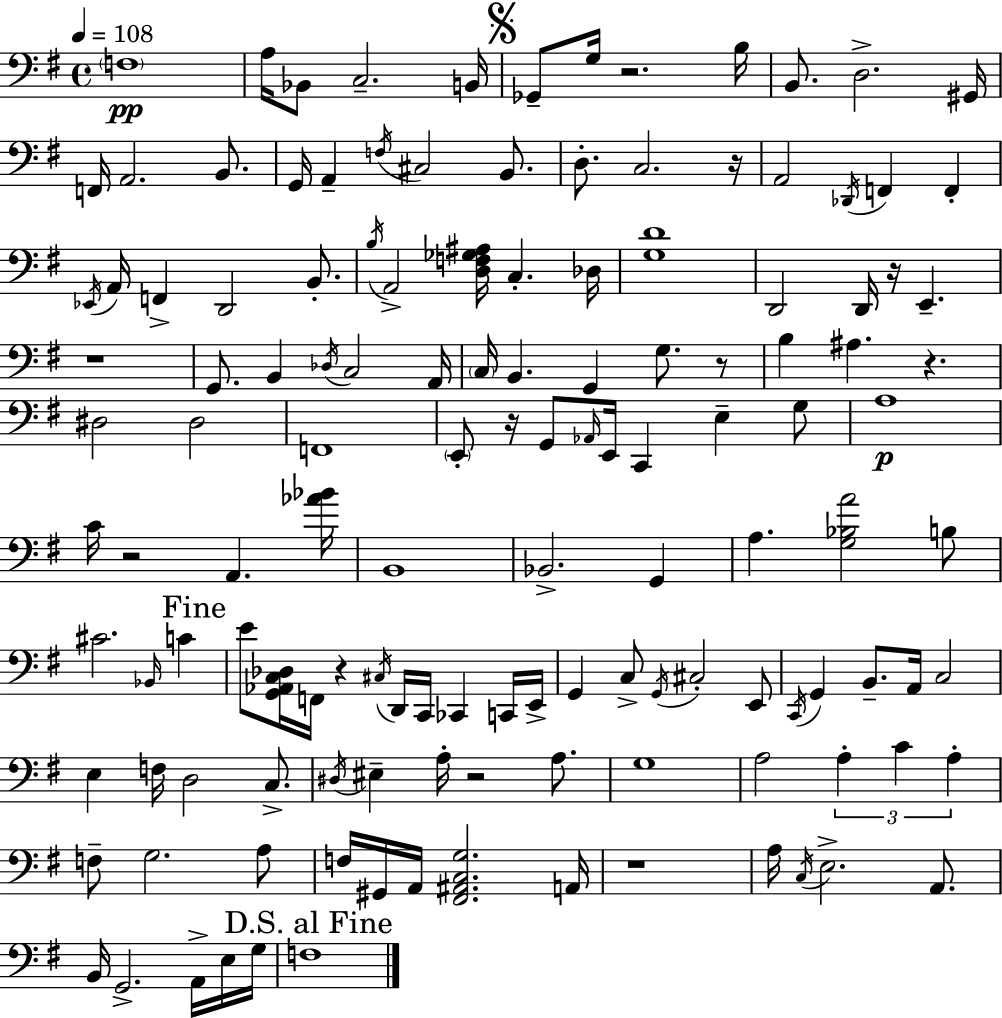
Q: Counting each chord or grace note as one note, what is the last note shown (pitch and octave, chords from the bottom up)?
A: F3